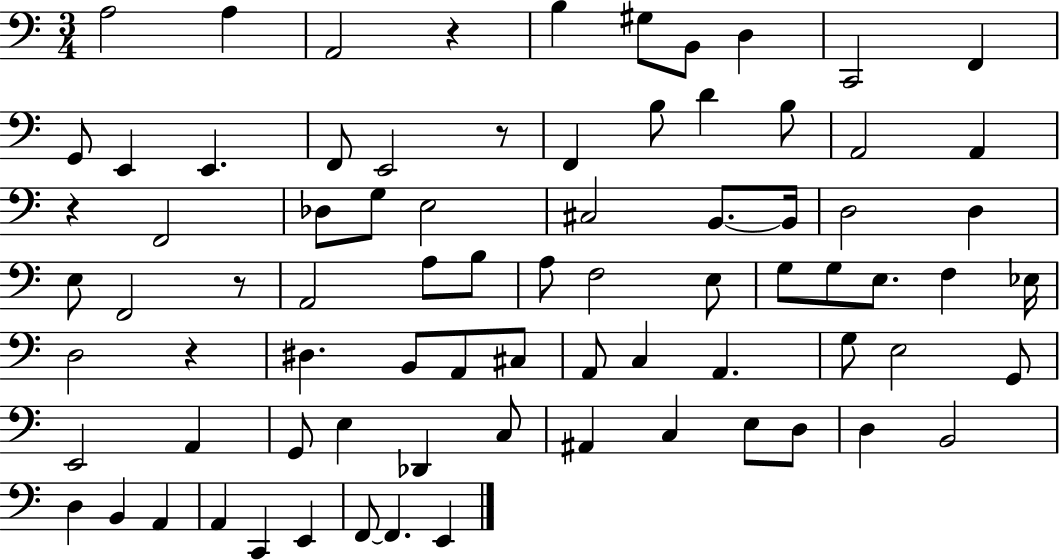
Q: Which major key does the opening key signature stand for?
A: C major